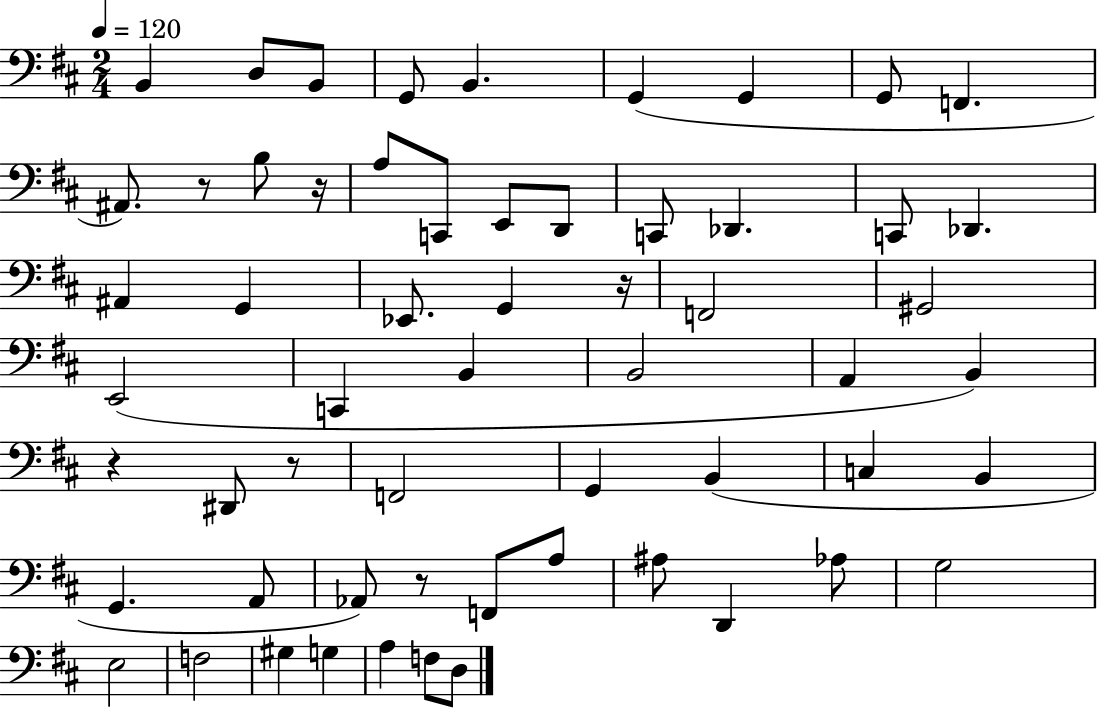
B2/q D3/e B2/e G2/e B2/q. G2/q G2/q G2/e F2/q. A#2/e. R/e B3/e R/s A3/e C2/e E2/e D2/e C2/e Db2/q. C2/e Db2/q. A#2/q G2/q Eb2/e. G2/q R/s F2/h G#2/h E2/h C2/q B2/q B2/h A2/q B2/q R/q D#2/e R/e F2/h G2/q B2/q C3/q B2/q G2/q. A2/e Ab2/e R/e F2/e A3/e A#3/e D2/q Ab3/e G3/h E3/h F3/h G#3/q G3/q A3/q F3/e D3/e